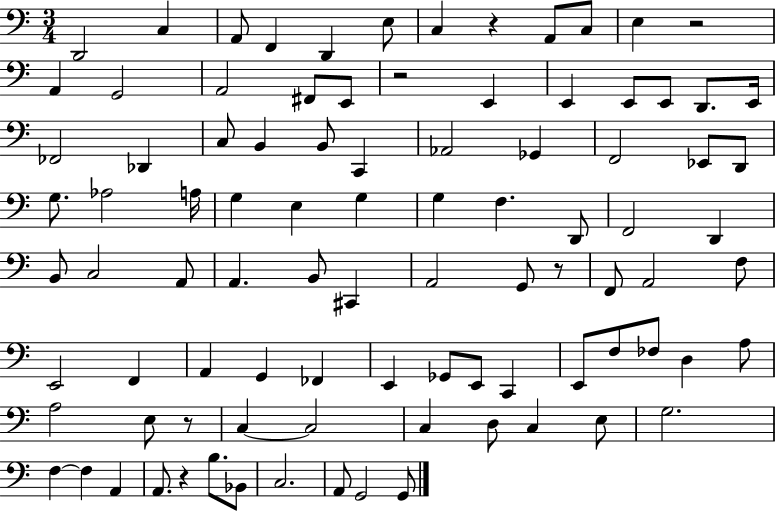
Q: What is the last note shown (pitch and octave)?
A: G2